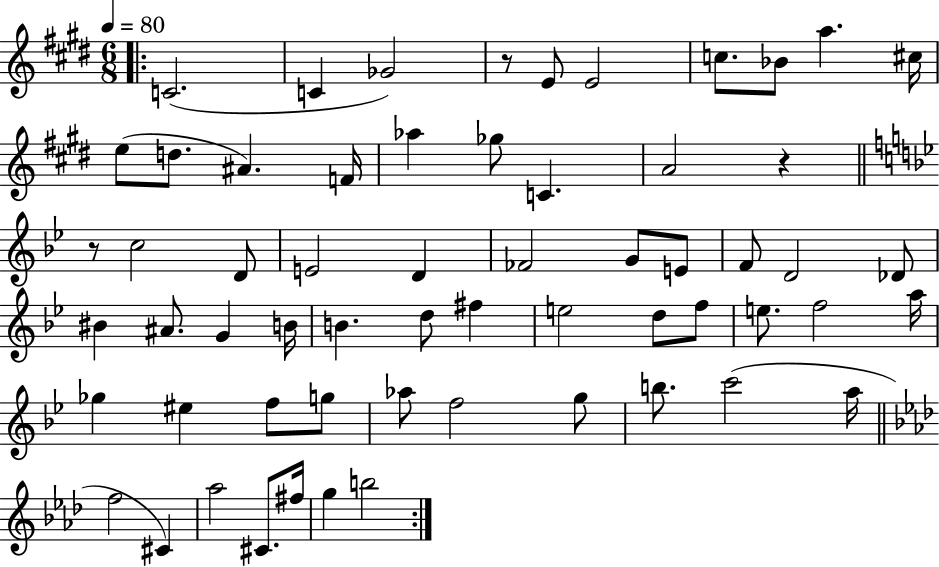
C4/h. C4/q Gb4/h R/e E4/e E4/h C5/e. Bb4/e A5/q. C#5/s E5/e D5/e. A#4/q. F4/s Ab5/q Gb5/e C4/q. A4/h R/q R/e C5/h D4/e E4/h D4/q Fb4/h G4/e E4/e F4/e D4/h Db4/e B#4/q A#4/e. G4/q B4/s B4/q. D5/e F#5/q E5/h D5/e F5/e E5/e. F5/h A5/s Gb5/q E#5/q F5/e G5/e Ab5/e F5/h G5/e B5/e. C6/h A5/s F5/h C#4/q Ab5/h C#4/e. F#5/s G5/q B5/h